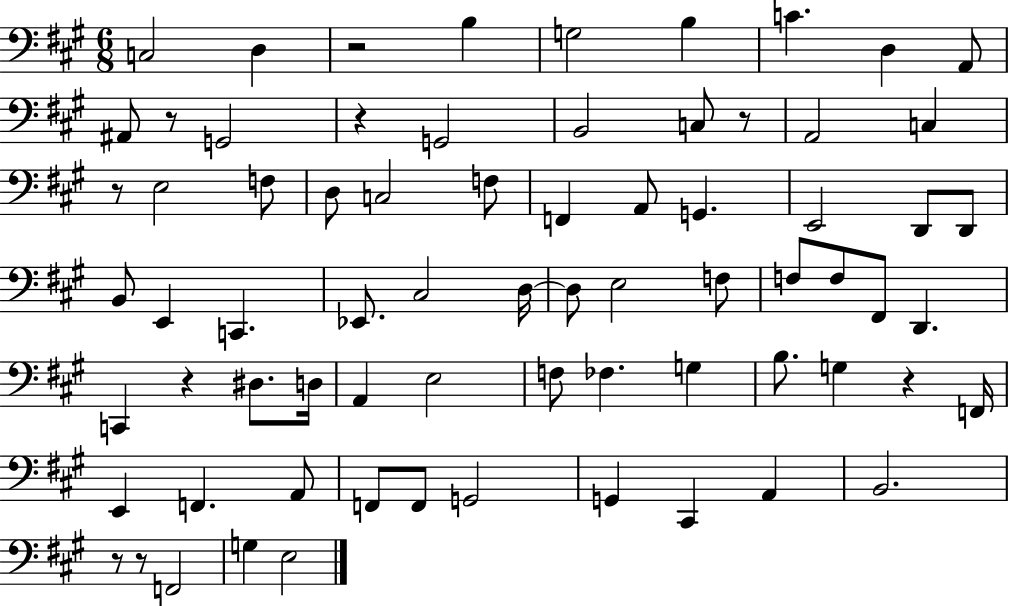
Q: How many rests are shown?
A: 9